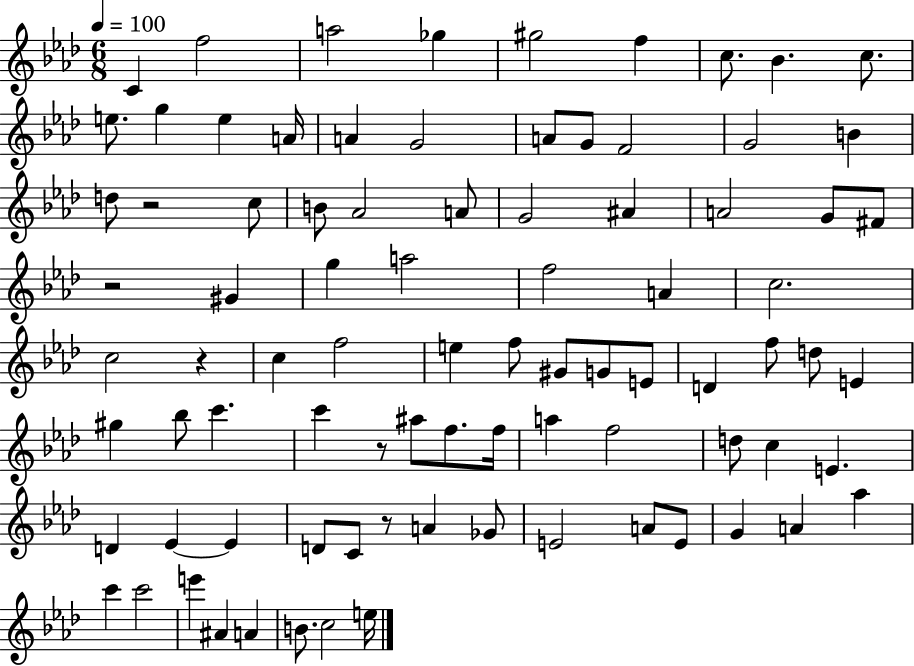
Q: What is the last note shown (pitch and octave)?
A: E5